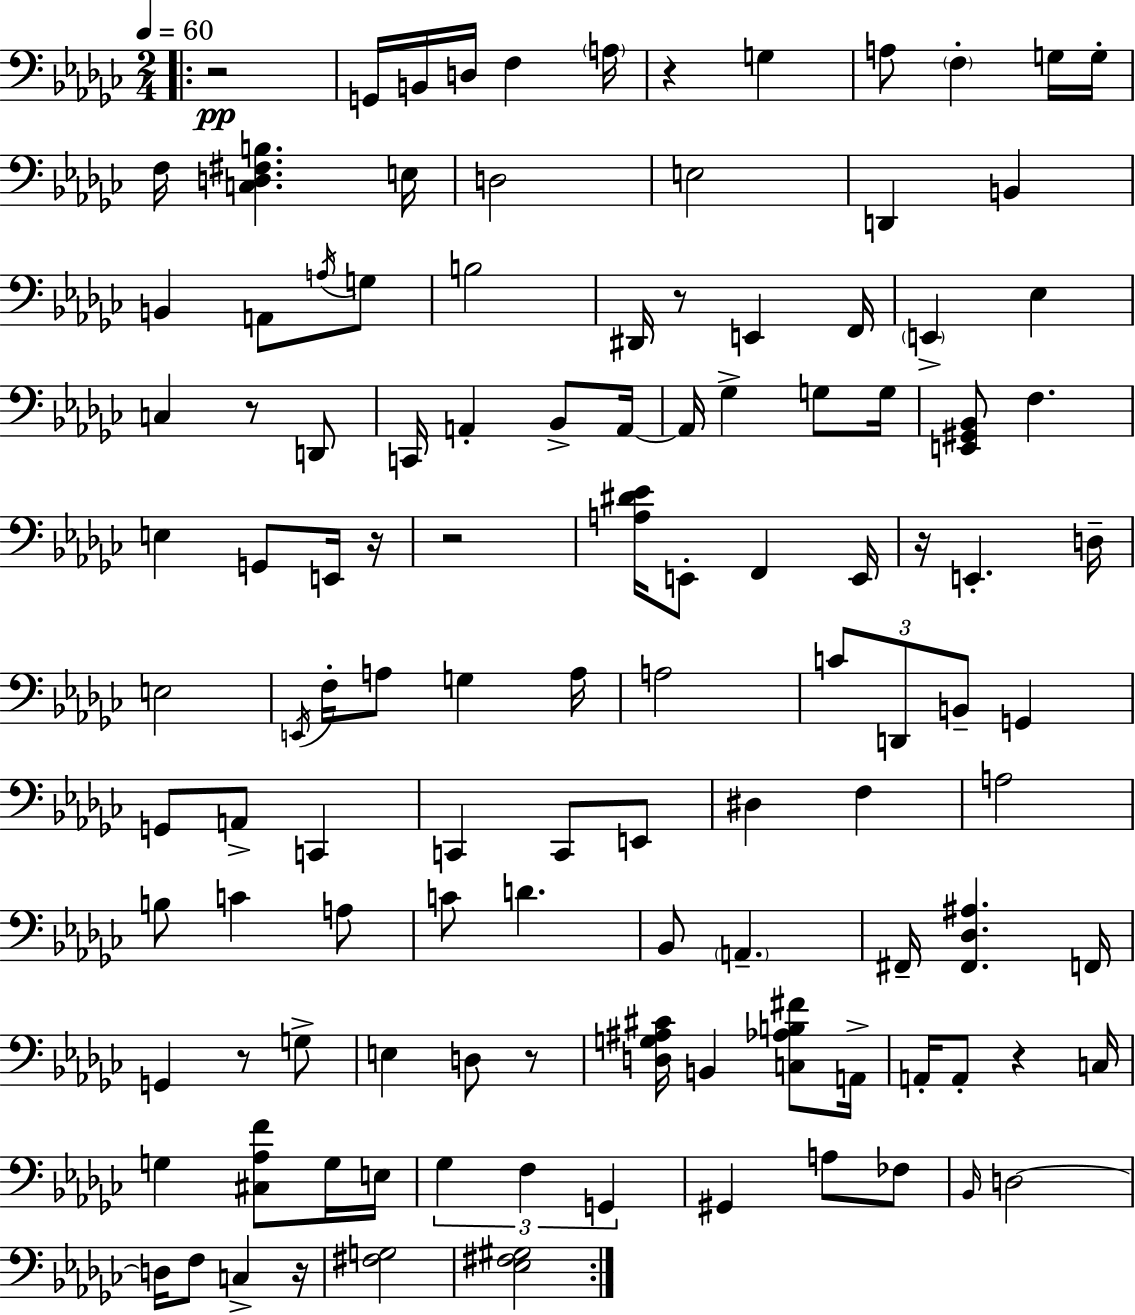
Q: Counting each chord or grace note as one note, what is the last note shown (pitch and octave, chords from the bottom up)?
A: [Eb3,F#3,G#3]